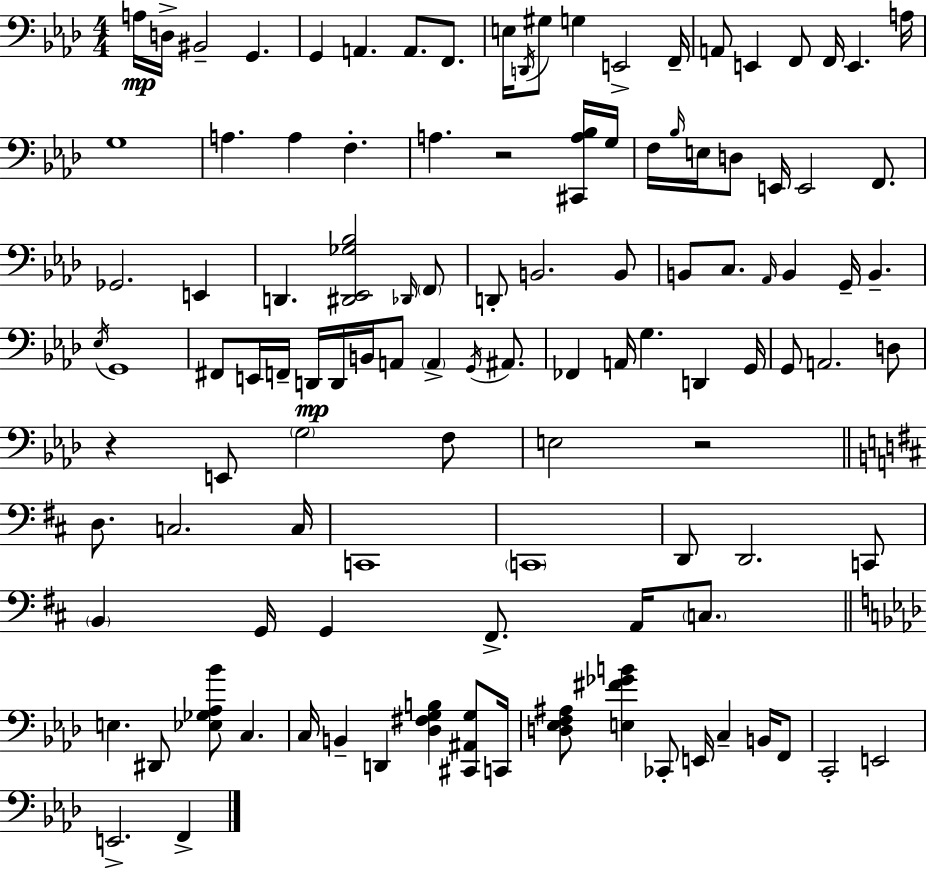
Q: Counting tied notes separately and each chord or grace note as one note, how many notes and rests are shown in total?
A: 111